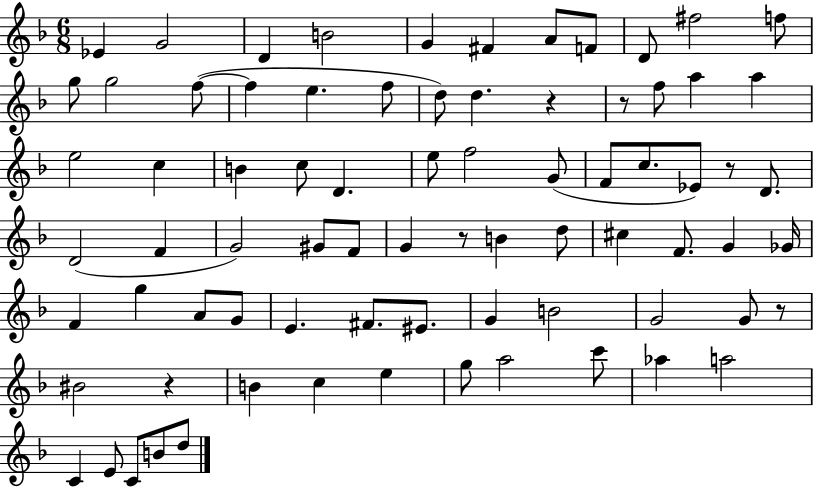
{
  \clef treble
  \numericTimeSignature
  \time 6/8
  \key f \major
  ees'4 g'2 | d'4 b'2 | g'4 fis'4 a'8 f'8 | d'8 fis''2 f''8 | \break g''8 g''2 f''8~( | f''4 e''4. f''8 | d''8) d''4. r4 | r8 f''8 a''4 a''4 | \break e''2 c''4 | b'4 c''8 d'4. | e''8 f''2 g'8( | f'8 c''8. ees'8) r8 d'8. | \break d'2( f'4 | g'2) gis'8 f'8 | g'4 r8 b'4 d''8 | cis''4 f'8. g'4 ges'16 | \break f'4 g''4 a'8 g'8 | e'4. fis'8. eis'8. | g'4 b'2 | g'2 g'8 r8 | \break bis'2 r4 | b'4 c''4 e''4 | g''8 a''2 c'''8 | aes''4 a''2 | \break c'4 e'8 c'8 b'8 d''8 | \bar "|."
}